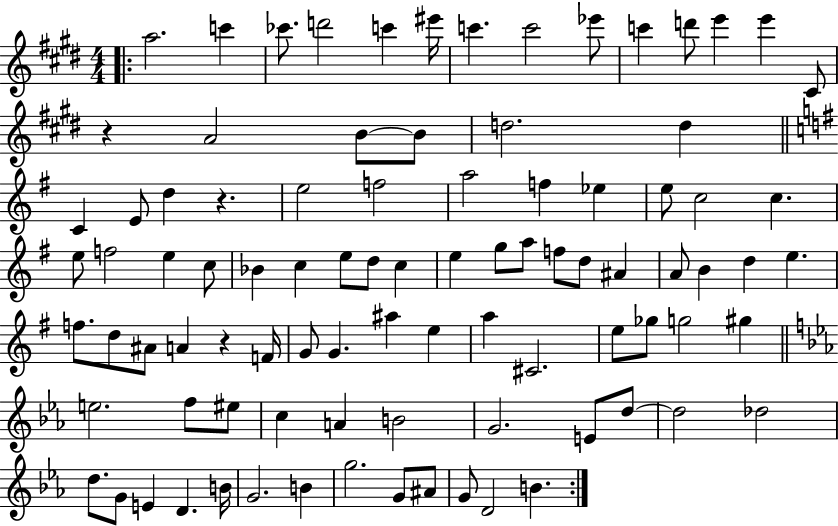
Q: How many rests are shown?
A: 3